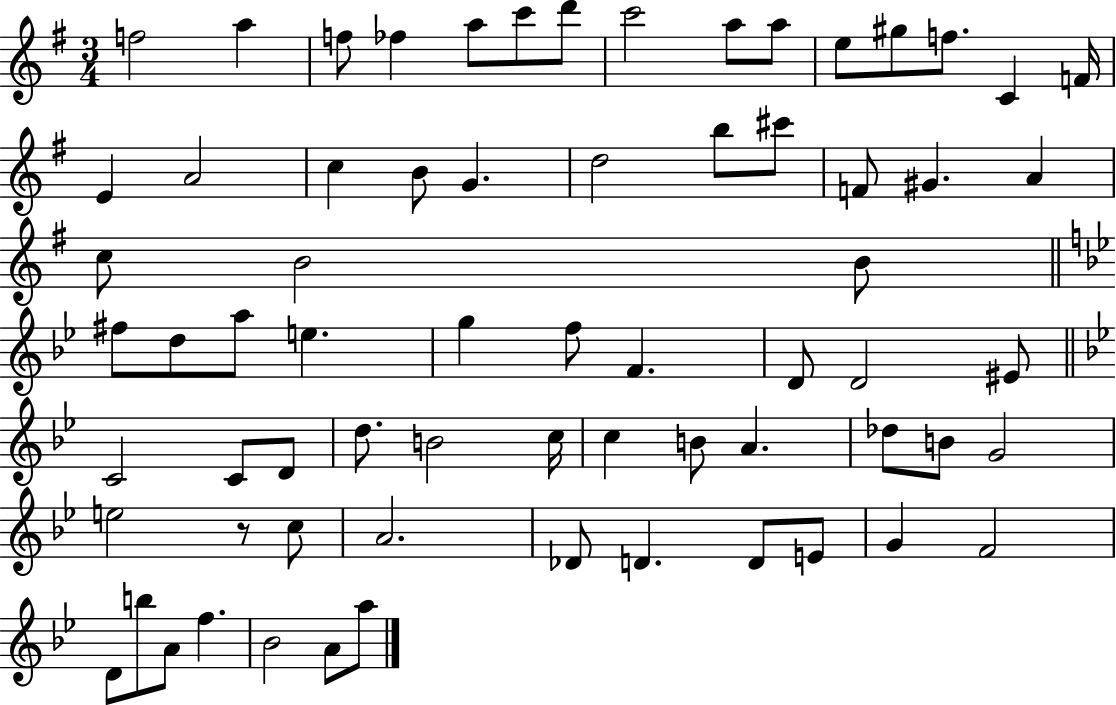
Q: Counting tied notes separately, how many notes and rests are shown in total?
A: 68